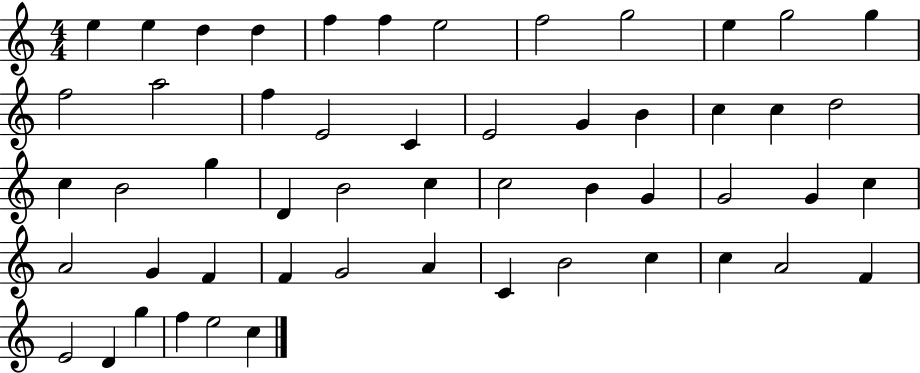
E5/q E5/q D5/q D5/q F5/q F5/q E5/h F5/h G5/h E5/q G5/h G5/q F5/h A5/h F5/q E4/h C4/q E4/h G4/q B4/q C5/q C5/q D5/h C5/q B4/h G5/q D4/q B4/h C5/q C5/h B4/q G4/q G4/h G4/q C5/q A4/h G4/q F4/q F4/q G4/h A4/q C4/q B4/h C5/q C5/q A4/h F4/q E4/h D4/q G5/q F5/q E5/h C5/q